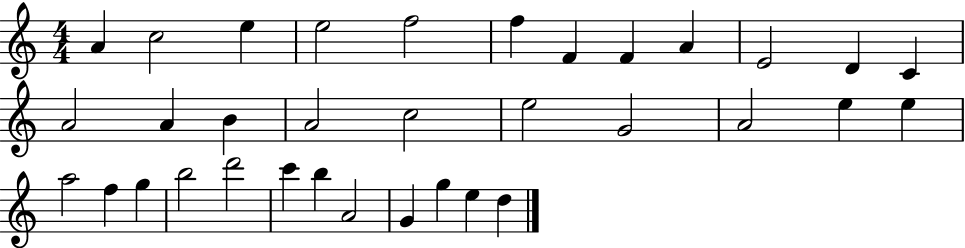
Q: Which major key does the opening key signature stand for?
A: C major